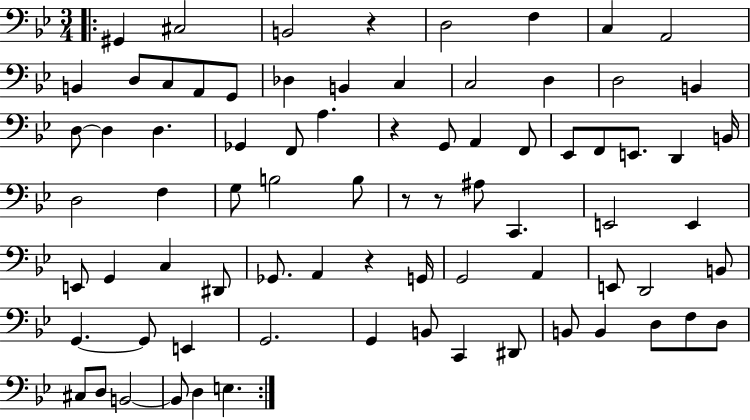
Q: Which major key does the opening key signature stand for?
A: Bb major